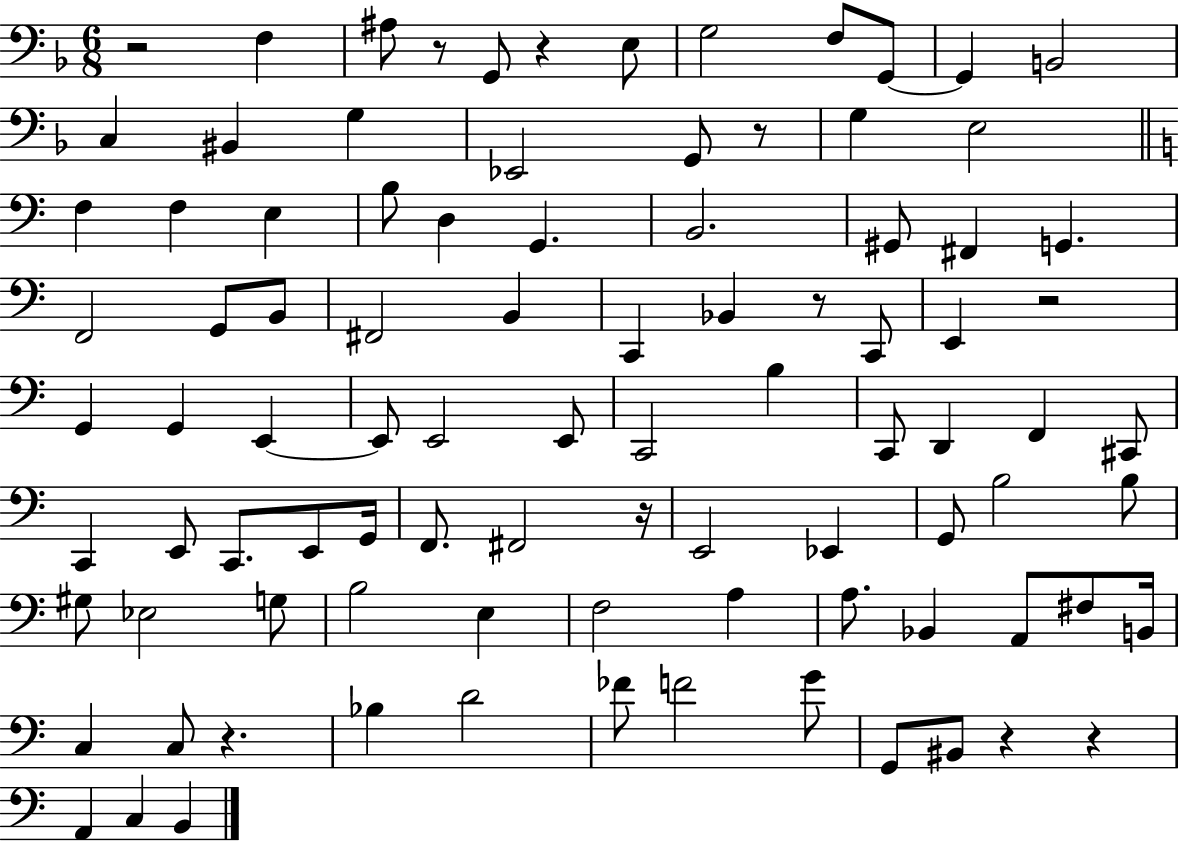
{
  \clef bass
  \numericTimeSignature
  \time 6/8
  \key f \major
  r2 f4 | ais8 r8 g,8 r4 e8 | g2 f8 g,8~ | g,4 b,2 | \break c4 bis,4 g4 | ees,2 g,8 r8 | g4 e2 | \bar "||" \break \key c \major f4 f4 e4 | b8 d4 g,4. | b,2. | gis,8 fis,4 g,4. | \break f,2 g,8 b,8 | fis,2 b,4 | c,4 bes,4 r8 c,8 | e,4 r2 | \break g,4 g,4 e,4~ | e,8 e,2 e,8 | c,2 b4 | c,8 d,4 f,4 cis,8 | \break c,4 e,8 c,8. e,8 g,16 | f,8. fis,2 r16 | e,2 ees,4 | g,8 b2 b8 | \break gis8 ees2 g8 | b2 e4 | f2 a4 | a8. bes,4 a,8 fis8 b,16 | \break c4 c8 r4. | bes4 d'2 | fes'8 f'2 g'8 | g,8 bis,8 r4 r4 | \break a,4 c4 b,4 | \bar "|."
}